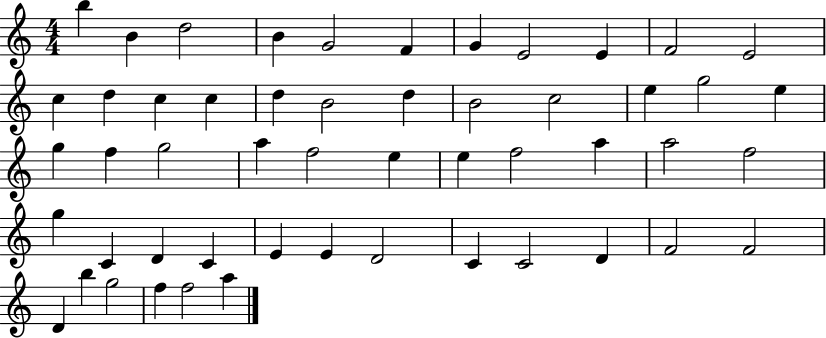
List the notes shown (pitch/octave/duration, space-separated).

B5/q B4/q D5/h B4/q G4/h F4/q G4/q E4/h E4/q F4/h E4/h C5/q D5/q C5/q C5/q D5/q B4/h D5/q B4/h C5/h E5/q G5/h E5/q G5/q F5/q G5/h A5/q F5/h E5/q E5/q F5/h A5/q A5/h F5/h G5/q C4/q D4/q C4/q E4/q E4/q D4/h C4/q C4/h D4/q F4/h F4/h D4/q B5/q G5/h F5/q F5/h A5/q